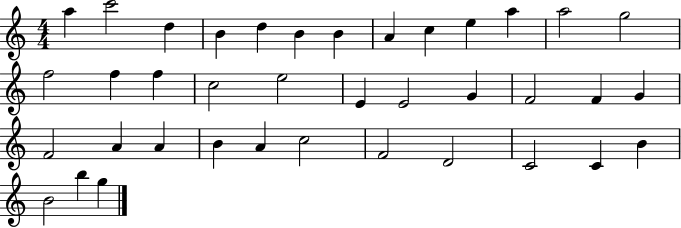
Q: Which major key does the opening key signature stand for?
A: C major